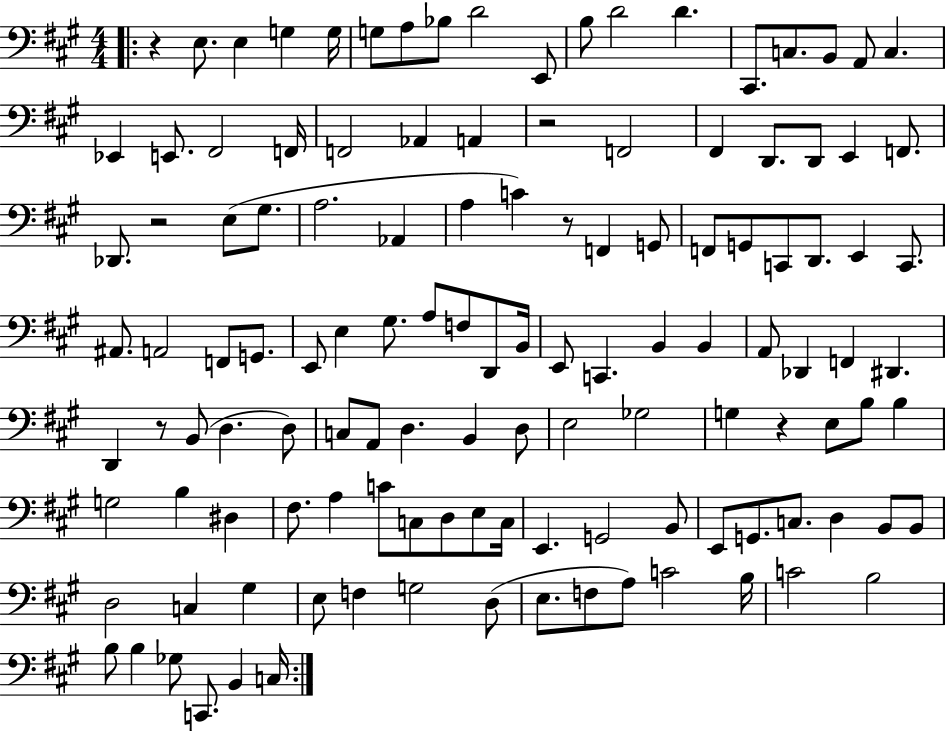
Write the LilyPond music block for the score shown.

{
  \clef bass
  \numericTimeSignature
  \time 4/4
  \key a \major
  \repeat volta 2 { \bar ".|:" r4 e8. e4 g4 g16 | g8 a8 bes8 d'2 e,8 | b8 d'2 d'4. | cis,8. c8. b,8 a,8 c4. | \break ees,4 e,8. fis,2 f,16 | f,2 aes,4 a,4 | r2 f,2 | fis,4 d,8. d,8 e,4 f,8. | \break des,8. r2 e8( gis8. | a2. aes,4 | a4 c'4) r8 f,4 g,8 | f,8 g,8 c,8 d,8. e,4 c,8. | \break ais,8. a,2 f,8 g,8. | e,8 e4 gis8. a8 f8 d,8 b,16 | e,8 c,4. b,4 b,4 | a,8 des,4 f,4 dis,4. | \break d,4 r8 b,8( d4. d8) | c8 a,8 d4. b,4 d8 | e2 ges2 | g4 r4 e8 b8 b4 | \break g2 b4 dis4 | fis8. a4 c'8 c8 d8 e8 c16 | e,4. g,2 b,8 | e,8 g,8. c8. d4 b,8 b,8 | \break d2 c4 gis4 | e8 f4 g2 d8( | e8. f8 a8) c'2 b16 | c'2 b2 | \break b8 b4 ges8 c,8. b,4 c16 | }
}